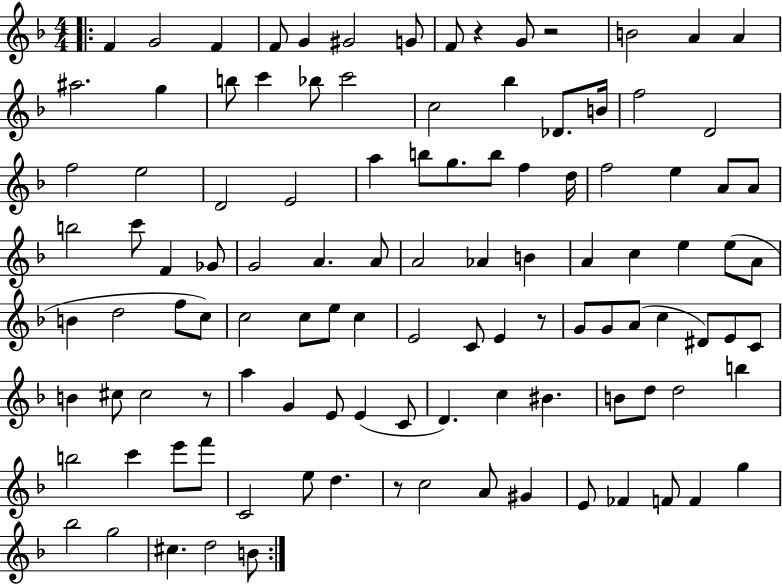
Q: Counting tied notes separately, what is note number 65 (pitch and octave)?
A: G4